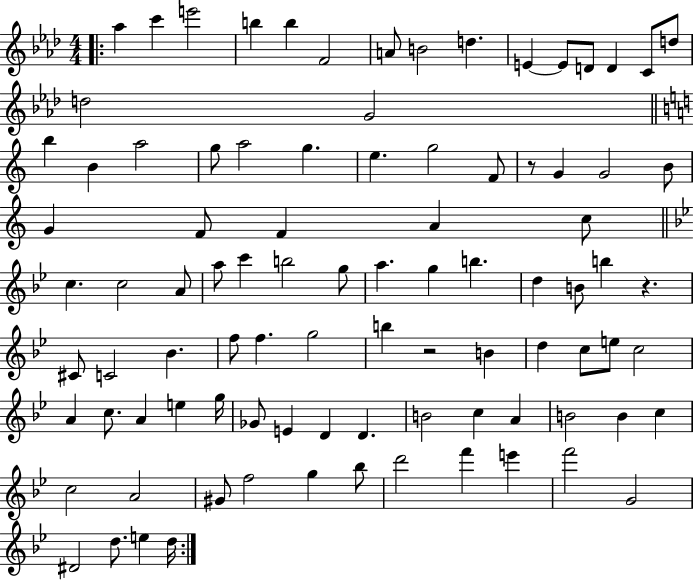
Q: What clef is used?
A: treble